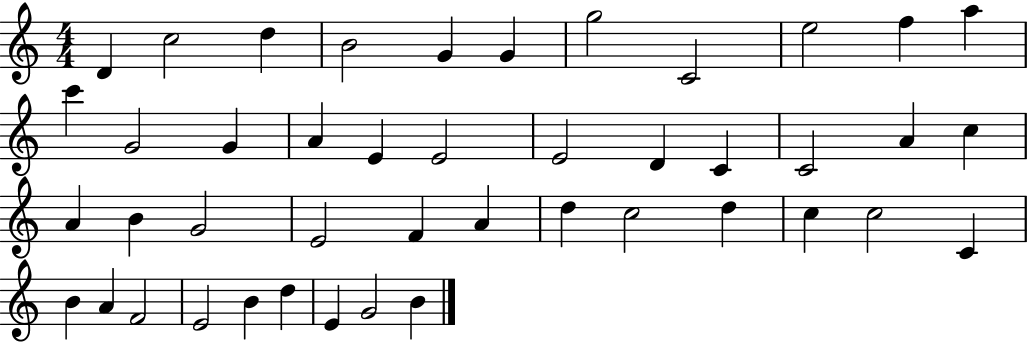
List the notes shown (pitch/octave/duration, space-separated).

D4/q C5/h D5/q B4/h G4/q G4/q G5/h C4/h E5/h F5/q A5/q C6/q G4/h G4/q A4/q E4/q E4/h E4/h D4/q C4/q C4/h A4/q C5/q A4/q B4/q G4/h E4/h F4/q A4/q D5/q C5/h D5/q C5/q C5/h C4/q B4/q A4/q F4/h E4/h B4/q D5/q E4/q G4/h B4/q